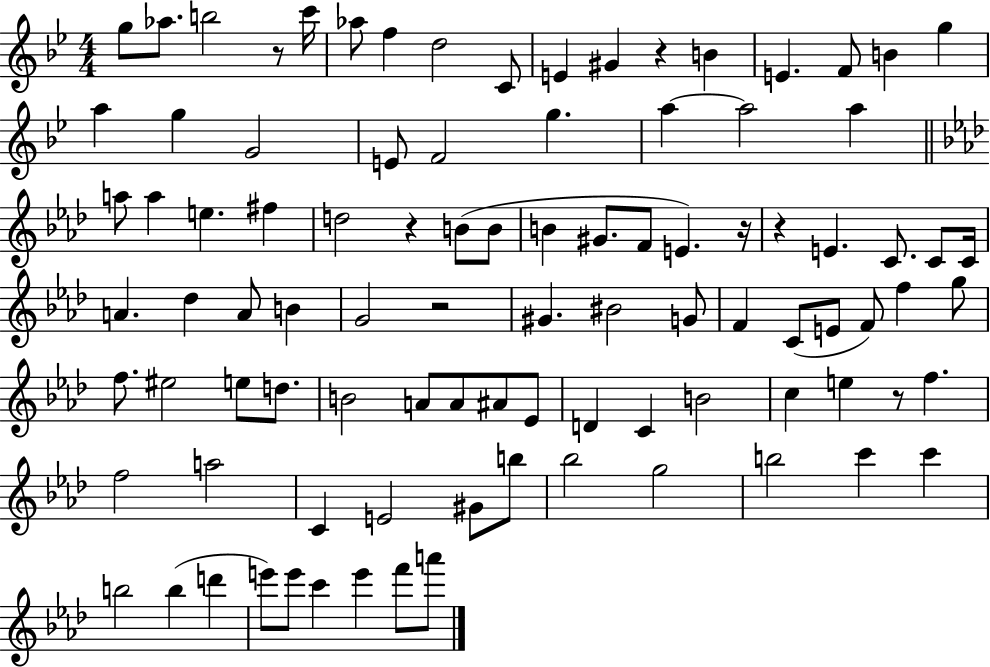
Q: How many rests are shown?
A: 7